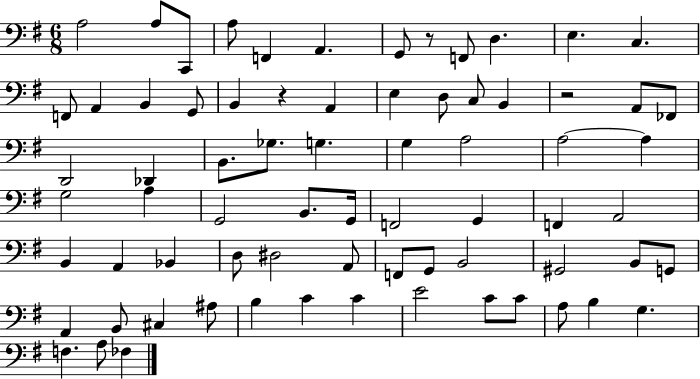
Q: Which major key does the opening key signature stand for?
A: G major